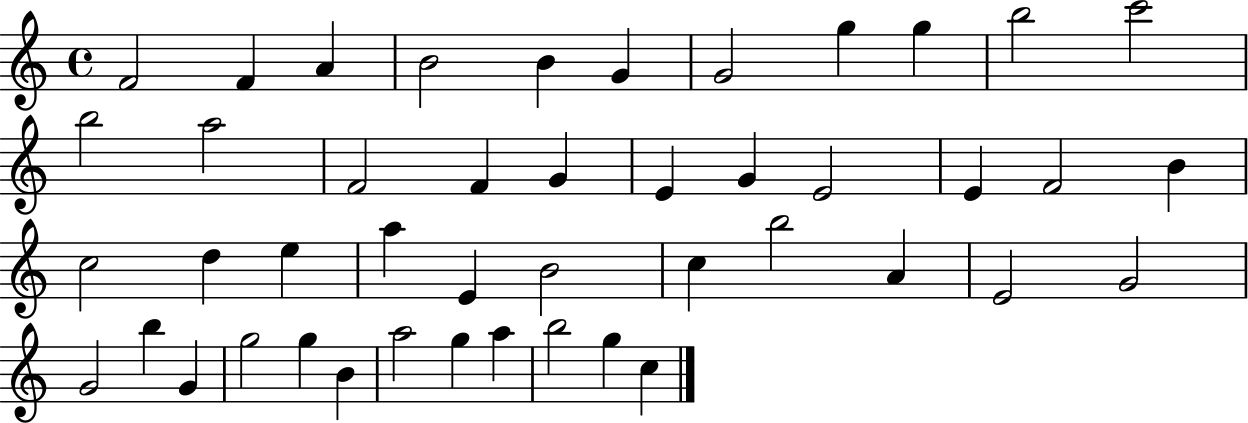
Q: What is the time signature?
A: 4/4